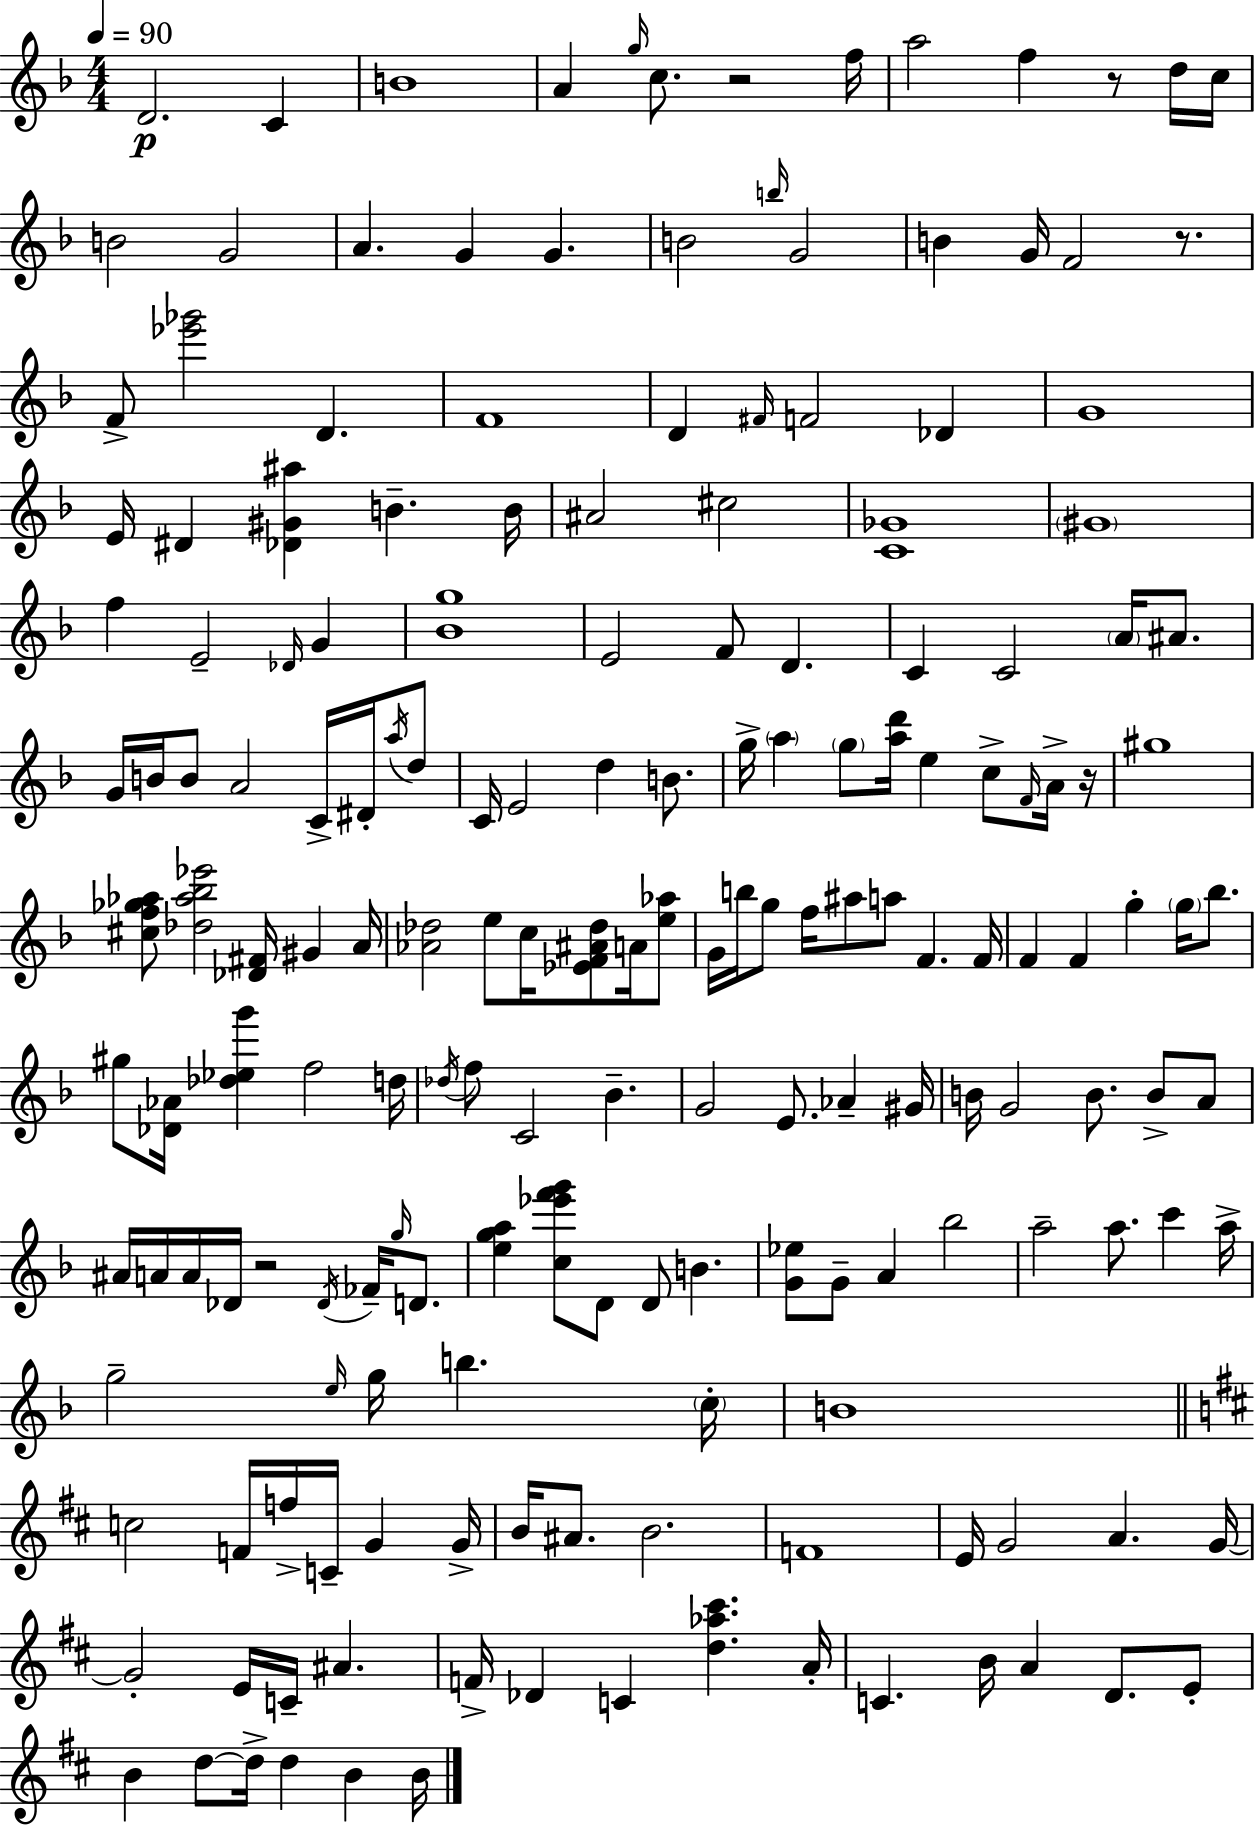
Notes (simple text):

D4/h. C4/q B4/w A4/q {G5/s} C5/e. R/h F5/s A5/h F5/q R/e D5/s C5/s B4/h G4/h A4/q. G4/q G4/q. B4/h {B5/s} G4/h B4/q G4/s F4/h R/e. F4/e [Eb6,Gb6]/h D4/q. F4/w D4/q {F#4/s} F4/h Db4/q G4/w E4/s D#4/q [Db4,G#4,A#5]/q B4/q. B4/s A#4/h C#5/h [C4,Gb4]/w G#4/w F5/q E4/h {Db4/s} G4/q [Bb4,G5]/w E4/h F4/e D4/q. C4/q C4/h A4/s A#4/e. G4/s B4/s B4/e A4/h C4/s D#4/s {A5/s} D5/e C4/s E4/h D5/q B4/e. G5/s A5/q G5/e [A5,D6]/s E5/q C5/e {F4/s} A4/s R/s G#5/w [C#5,F5,Gb5,Ab5]/e [Db5,Ab5,Bb5,Eb6]/h [Db4,F#4]/s G#4/q A4/s [Ab4,Db5]/h E5/e C5/s [Eb4,F4,A#4,Db5]/e A4/s [E5,Ab5]/e G4/s B5/s G5/e F5/s A#5/e A5/e F4/q. F4/s F4/q F4/q G5/q G5/s Bb5/e. G#5/e [Db4,Ab4]/s [Db5,Eb5,G6]/q F5/h D5/s {Db5/s} F5/e C4/h Bb4/q. G4/h E4/e. Ab4/q G#4/s B4/s G4/h B4/e. B4/e A4/e A#4/s A4/s A4/s Db4/s R/h {Db4/s} Fb4/s {G5/s} D4/e. [E5,G5,A5]/q [C5,Eb6,F6,G6]/e D4/e D4/e B4/q. [G4,Eb5]/e G4/e A4/q Bb5/h A5/h A5/e. C6/q A5/s G5/h {E5/s} G5/s B5/q. C5/s B4/w C5/h F4/s F5/s C4/s G4/q G4/s B4/s A#4/e. B4/h. F4/w E4/s G4/h A4/q. G4/s G4/h E4/s C4/s A#4/q. F4/s Db4/q C4/q [D5,Ab5,C#6]/q. A4/s C4/q. B4/s A4/q D4/e. E4/e B4/q D5/e D5/s D5/q B4/q B4/s